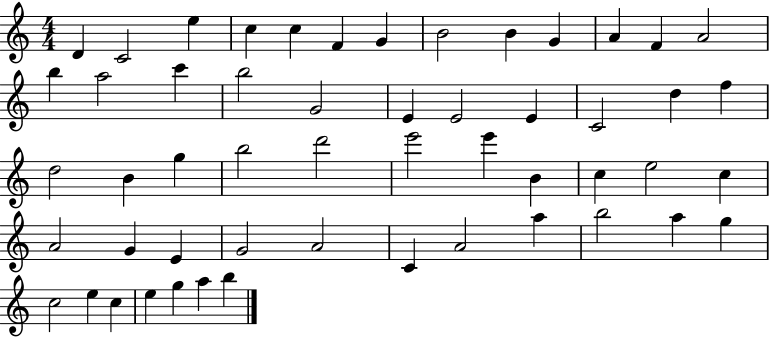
D4/q C4/h E5/q C5/q C5/q F4/q G4/q B4/h B4/q G4/q A4/q F4/q A4/h B5/q A5/h C6/q B5/h G4/h E4/q E4/h E4/q C4/h D5/q F5/q D5/h B4/q G5/q B5/h D6/h E6/h E6/q B4/q C5/q E5/h C5/q A4/h G4/q E4/q G4/h A4/h C4/q A4/h A5/q B5/h A5/q G5/q C5/h E5/q C5/q E5/q G5/q A5/q B5/q